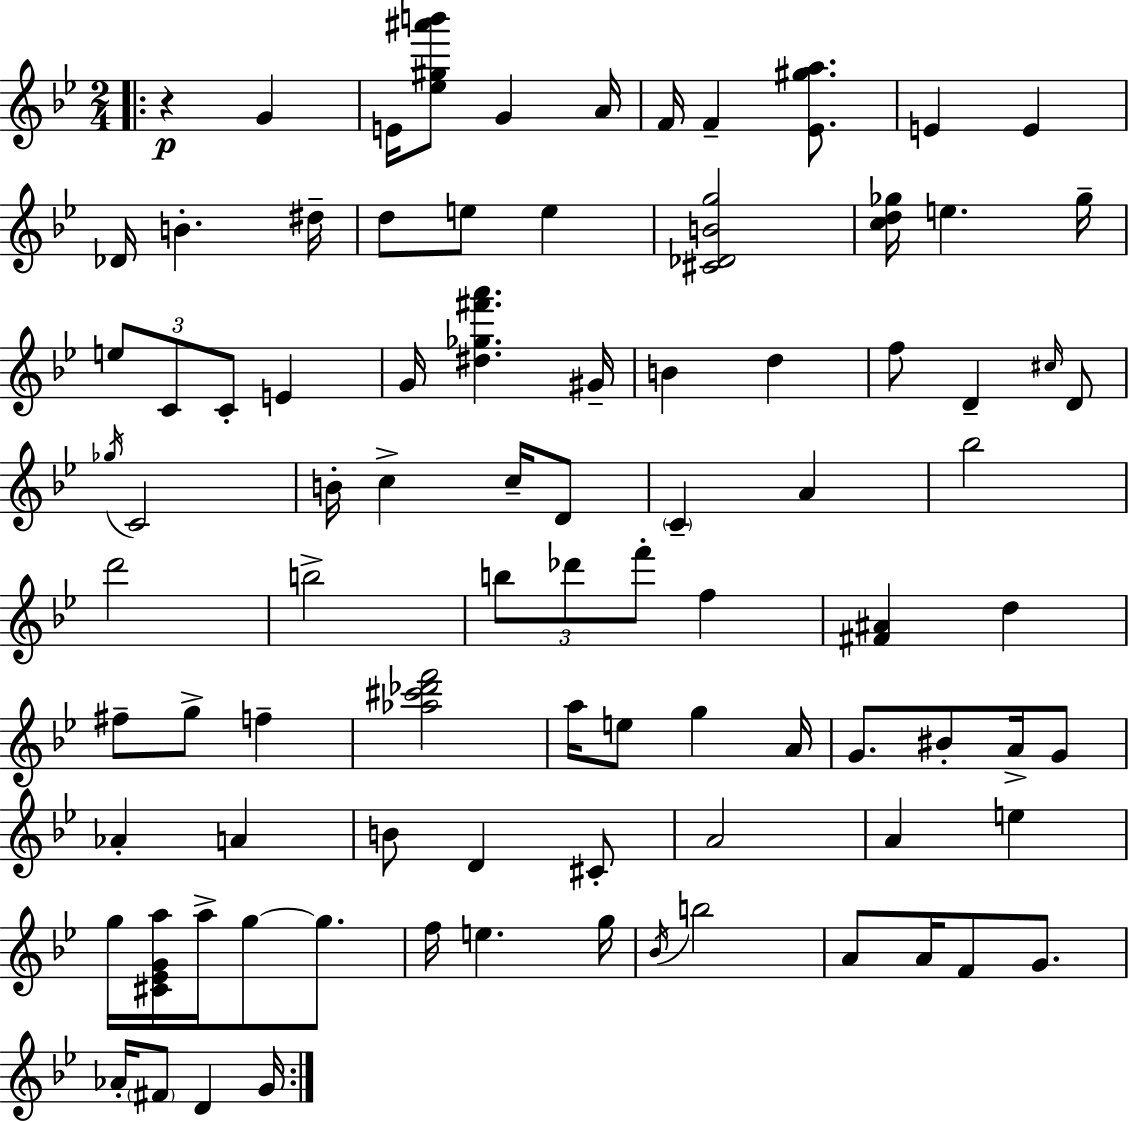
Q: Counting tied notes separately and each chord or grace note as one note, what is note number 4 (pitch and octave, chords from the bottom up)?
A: G4